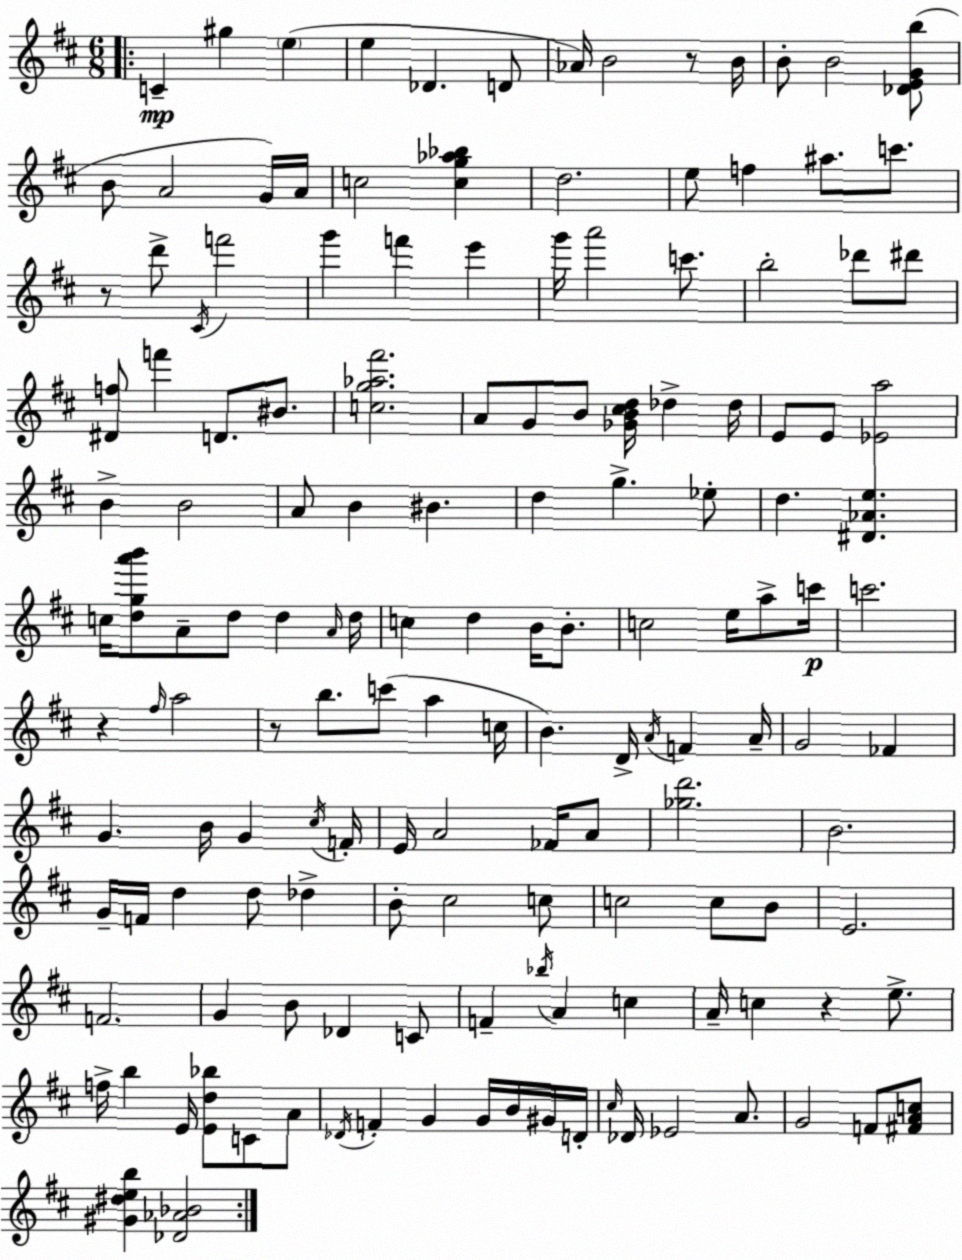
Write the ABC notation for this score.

X:1
T:
M:6/8
L:1/8
K:D
|: !mp!!tenuto!=C2 ^g2 (e2 | e2 _D3 =D | _A/2) B4 z B/2 | .B B4 ([_DEGb] |
B A4 G/2) A/2 | =c4 [=cg_a_b]2 | d6 | e =f2 ^a3/2 =c'3/2 |
z !accent!d' {/C/2} =f'4 | g'2 =f'2 e'2 | g'/2 a'4 =c'3/2 | .b4 _d' ^d' |
[^D=f] =f'2 =D3/2 ^B3/2 | [=cg_af']6 | A G B [_GBcd]/2 !accent!_d2 _d/2 | E E [_Ea]4 |
!accent!B2 B4 | A B2 ^B3 | d2 !accent!g3 ._e | d3 [^D_Ae]3 |
=c/2 [dga'b'] !tenuto!A d d2 {A/2} d/2 | =c2 d2 B/2 .B3/2 | =c4 e/2 !accent!a !p!=c'/2 | =c'6 |
z2 {f/2} a4 | z b3/2 (=c' a2 =c/2 | B3) !accent!D/2 {/A/2} =F2 !tenuto!A/2 | G4 _F2 |
G3 B/2 G2 {/c/2} .=F/2 | E/2 A4 _F/2 A | [_gd']6 | B6 |
!tenuto!G/2 =F/2 d2 d !accent!_d2 | .B c4 =c | =c4 =c B | E6 |
=F6 | G2 B _D2 =C | !tenuto!=F2 {/_b/2} A2 =c2 | !tenuto!A/2 =c2 z2 !accent!e3/2 |
!accent!=f/2 b2 E/2 [Ed_b] =C A | {/_D/2} .=F2 G2 G/2 B/2 ^G/2 .=D/2 | {c/2} _D/2 _E4 A3/2 | G4 =F [^FA=c] |
[^G^deb]2 [_D_A_B]4 :|